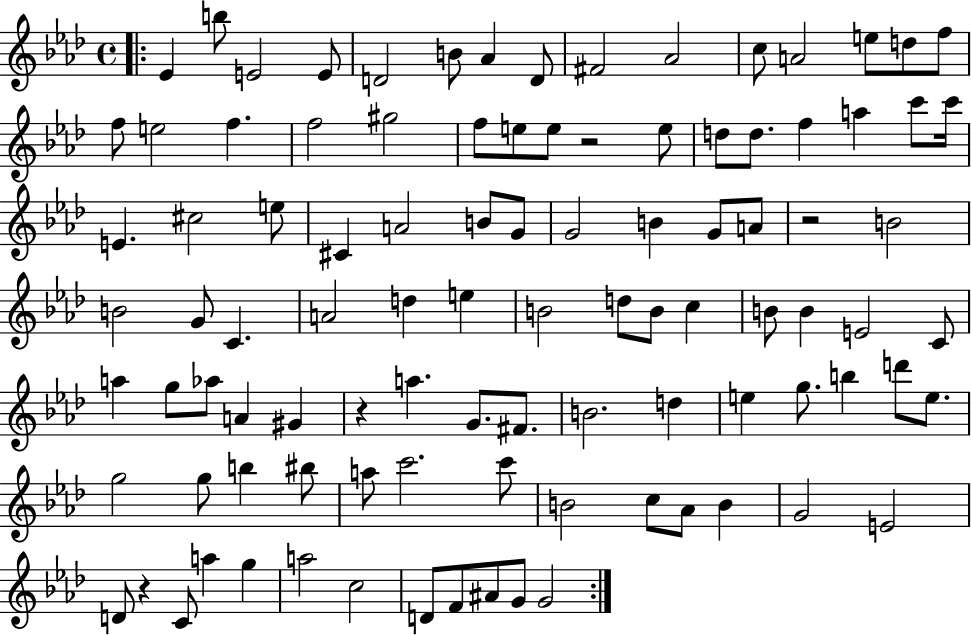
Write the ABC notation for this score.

X:1
T:
M:C
L:1/8
K:Ab
|: E2 =b =E4 =E | =D4 =B A2 =D | ^F4 A4 | c =A4 =e =d f |
f =e4 f3 | f4 ^g4 | f =e =e z4 =e | =d =d3/2 f2 =a2 c' c'/2 |
=E3 ^c4 =e | ^C2 =A4 =B G | G4 =B2 G =A | z4 =B4 |
=B4 G C3 | =A4 =d2 =e2 | =B4 =d =B c2 | =B =B2 =E4 C |
=a2 g _a =A2 ^G2 | z2 =a3 G3/2 ^F3/2 | =B6 =d2 | =e2 g3/2 =b2 =d' =e3/2 |
g4 g =b2 ^b | =a c'6 c' | =B4 c A =B2 | G4 =E4 |
=D z2 C =a2 g2 | =a4 c4 | =D F ^A G G4 :|